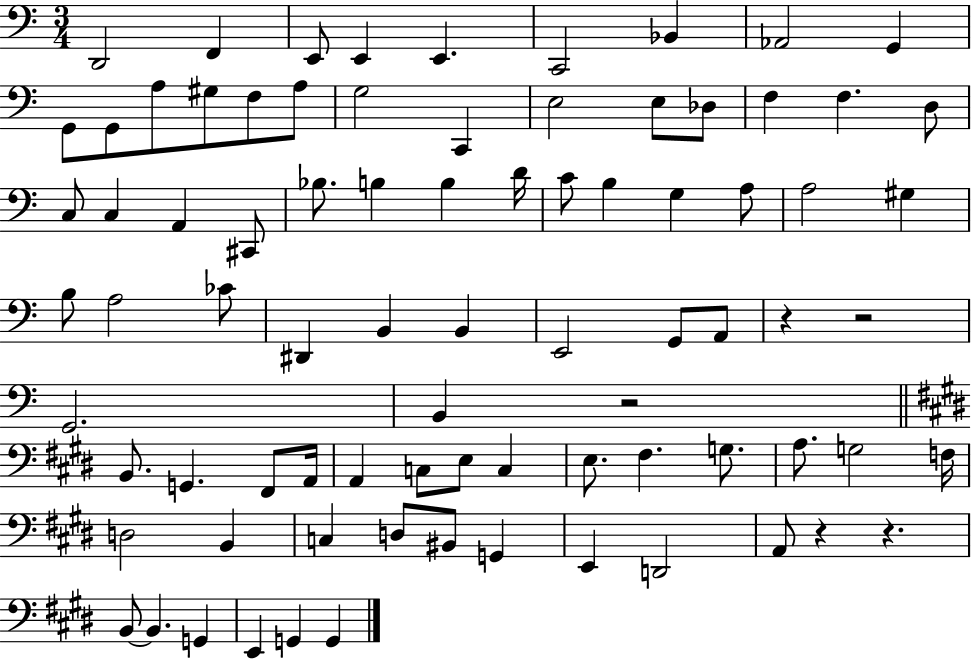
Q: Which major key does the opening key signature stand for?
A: C major